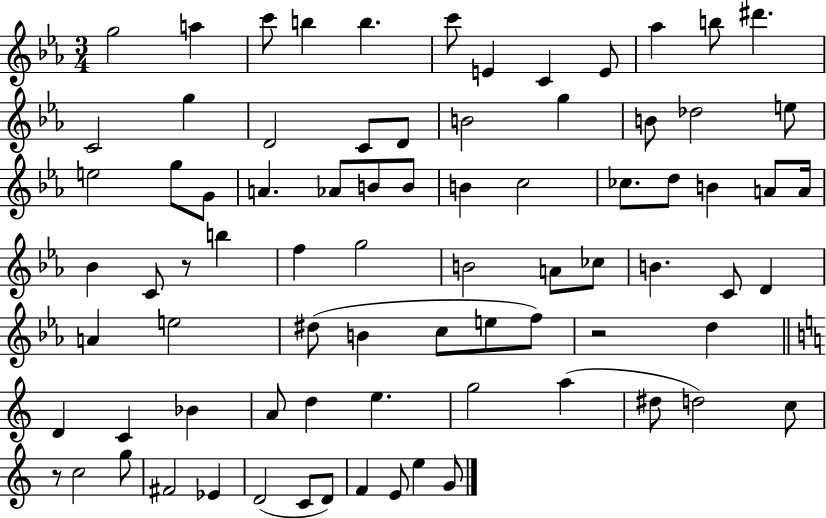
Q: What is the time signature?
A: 3/4